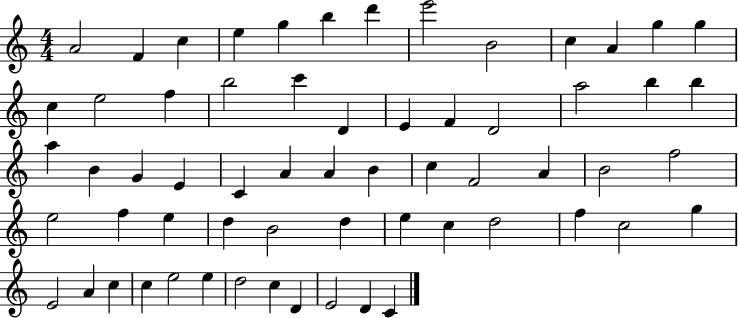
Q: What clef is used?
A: treble